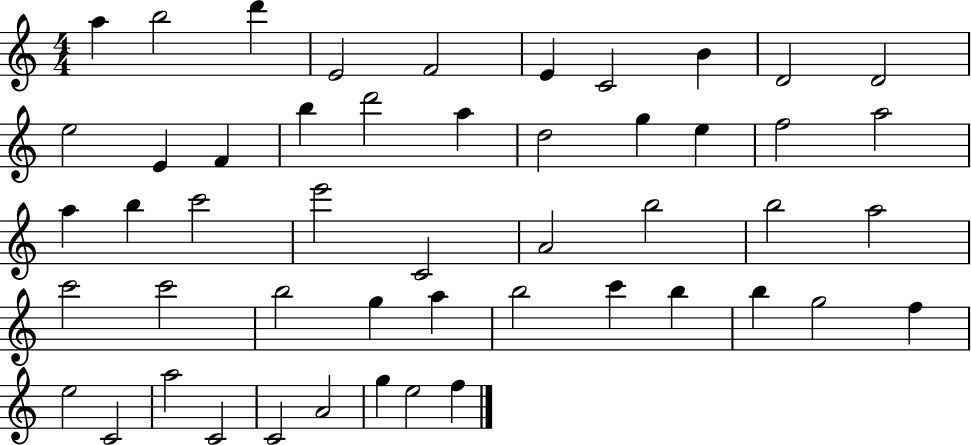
A5/q B5/h D6/q E4/h F4/h E4/q C4/h B4/q D4/h D4/h E5/h E4/q F4/q B5/q D6/h A5/q D5/h G5/q E5/q F5/h A5/h A5/q B5/q C6/h E6/h C4/h A4/h B5/h B5/h A5/h C6/h C6/h B5/h G5/q A5/q B5/h C6/q B5/q B5/q G5/h F5/q E5/h C4/h A5/h C4/h C4/h A4/h G5/q E5/h F5/q